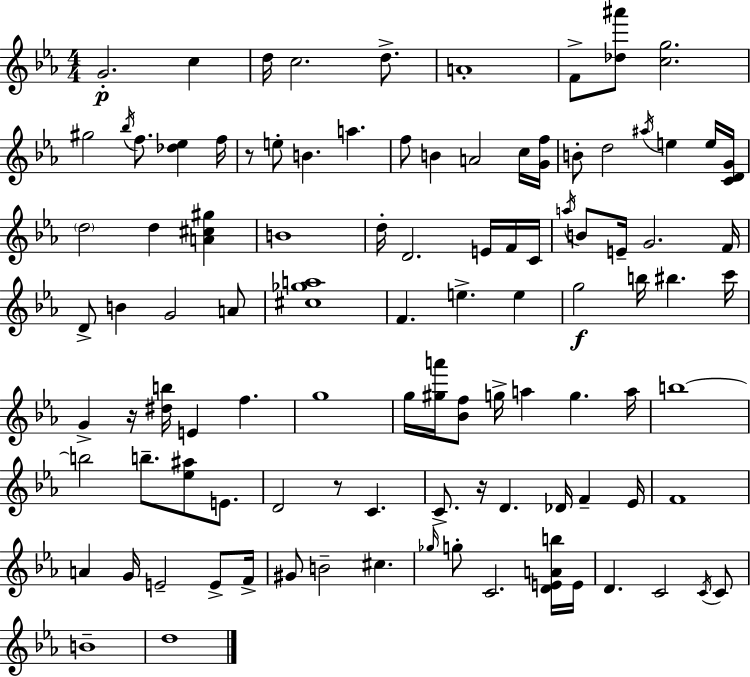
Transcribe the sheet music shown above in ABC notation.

X:1
T:
M:4/4
L:1/8
K:Cm
!p!.G6 c2 | d/2 c6 !accent!d3/2 | .=A8 | !accent!F [_d^a'] [cg]6 |
^g4 {/b/2} f3/2 [_de]2 f/2 | z .=e =B3 =a3 | f =B2 =A4 c/2 [Gf]/2 | .=B d4 {/^a/2} =e2 =e/2 [CDG]/2 |
d4 d2 [=A^c^g]2 | =B8 | .d/2 D6 =E/2 F/2 C/2 | {/=a/2} =B !tenuto!=E/2 G6 F/2 |
!accent!D =B2 G4 =A | [^c_g=a]8 | F3 !accent!=e3 =e2 | !f!g4 =b/2 ^b3 c'/2 |
!accent!G2 z/2 [^d=b]/2 =E2 f3 | g8 | g/2 [^g=a']/2 [Bf] !accent!=g/2 =a2 =g3 =a/2 | =b8- |
=b4 !tenuto!=b3/2 [e^a] =E3/2 | D4 z C3 | !accent!C3/2 z/2 D3 _D/2 !tenuto!F2 E/2 | F8 |
=A2 G/2 !tenuto!=E4 !accent!=E !accent!F/2 | ^G !tenuto!=B4 ^c3 | {_g/2} .=g C6 [D=E=A=b]/2 =E/2 | D3 C4 {/C/2} C |
!tenuto!=B8 | d8 |]